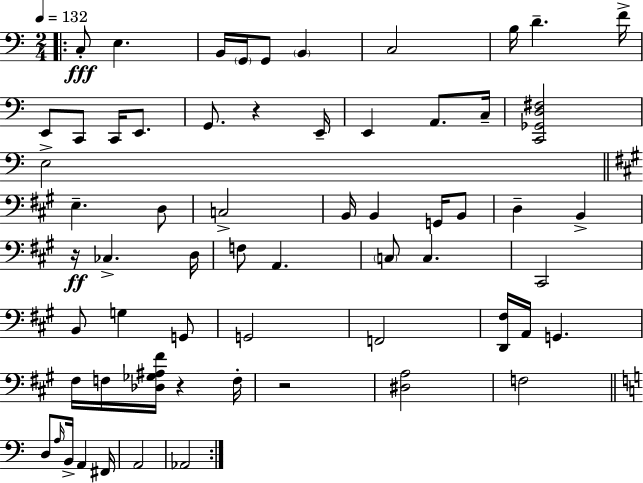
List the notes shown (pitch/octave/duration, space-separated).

C3/e E3/q. B2/s G2/s G2/e B2/q C3/h B3/s D4/q. F4/s E2/e C2/e C2/s E2/e. G2/e. R/q E2/s E2/q A2/e. C3/s [C2,Gb2,D3,F#3]/h E3/h E3/q. D3/e C3/h B2/s B2/q G2/s B2/e D3/q B2/q R/s Cb3/q. D3/s F3/e A2/q. C3/e C3/q. C#2/h B2/e G3/q G2/e G2/h F2/h [D2,F#3]/s A2/s G2/q. F#3/s F3/s [Db3,Gb3,A#3,F#4]/s R/q F3/s R/h [D#3,A3]/h F3/h D3/e {A3/s} B2/s A2/q F#2/s A2/h Ab2/h